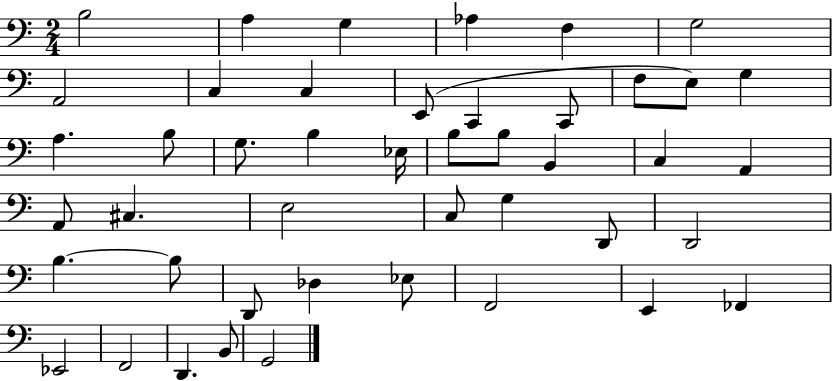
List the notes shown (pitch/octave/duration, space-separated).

B3/h A3/q G3/q Ab3/q F3/q G3/h A2/h C3/q C3/q E2/e C2/q C2/e F3/e E3/e G3/q A3/q. B3/e G3/e. B3/q Eb3/s B3/e B3/e B2/q C3/q A2/q A2/e C#3/q. E3/h C3/e G3/q D2/e D2/h B3/q. B3/e D2/e Db3/q Eb3/e F2/h E2/q Fb2/q Eb2/h F2/h D2/q. B2/e G2/h